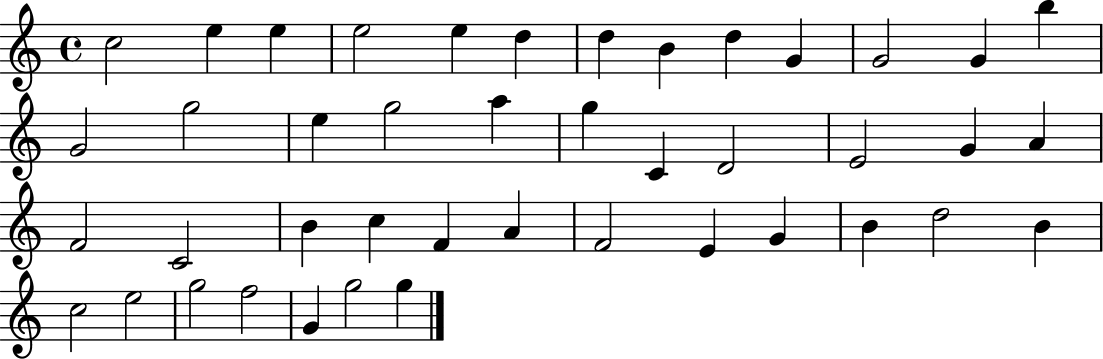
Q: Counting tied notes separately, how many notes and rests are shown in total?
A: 43